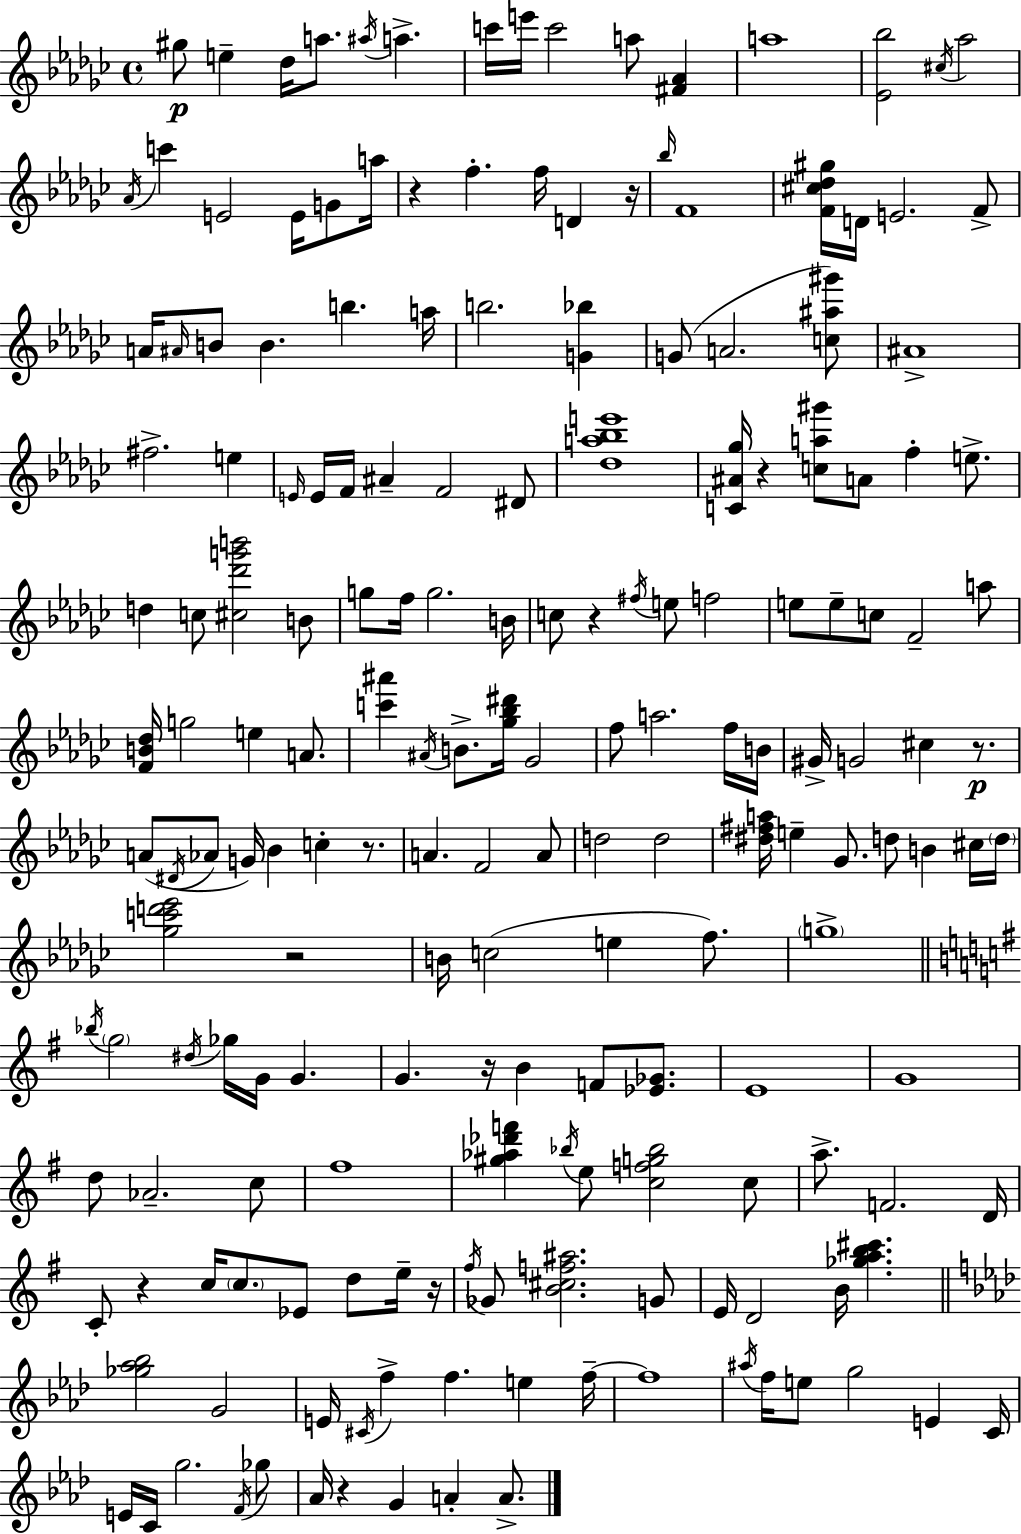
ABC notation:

X:1
T:
M:C
L:1/8
K:Ebm
!p!^g !tenuto!=e2 d/2 =a3/2 {/^a/2} !accent!=a3 | =c'/2 =e'/2 =c'4 =a [^F_A]2 | =a8 | [Eb]4 {/^c/2} a4 |
{/A/2} =c'2 =E4 =E/2 =G =a/2 | z2 .f3 f/2 =D2 z/2 | {b/2} F8 | [F^cd^g]/2 =D/2 =E6 !accent!F |
=A/2 {^A/2} =B =B3 =b3 =a/2 | =b6 [=G_b]2 | (=G =A6 [=c^a^g']) | !accent!^A8 |
!accent!^f6 =e2 | {=E/2} =E/2 F/2 !tenuto!^A2 F4 ^D | [d=ab=e']8 | [=C^Ag]/2 z2 [=c=a^g'] =A .f2 !accent!=e3/2 |
=d2 =c [^c_d'=g'=b']4 =B | =g f/2 =g6 =B/2 | =c z2 {/^f/2} =e =f4 | =e !tenuto!=e =c !tenuto!F4 =a |
[F=Bd]/2 =g4 =e2 =A3/2 | [=c'^a']2 {/^A/2} !accent!=B3/2 [g_b^d']/2 G4 | f =a6 f/2 =B/2 | !accent!^G/2 =G4 ^c2 !p!z3/2 |
(=A {/^D/2} _A =G/2) B2 .=c2 z3/2 | =A3 F4 =A | =d4 =d4 | [^d^f=a]/2 !tenuto!=e2 G3/2 =d =B2 ^c/2 =d/2 |
[g=c'=d'e']4 z4 | =B/2 (=c4 =e2 f3/2) | !accent!=g8 ||
K:G
{/_b/2} g4 {/^d/2} _g/2 =G/2 =G3 | G3 z/2 B2 =F [_E_G]3/2 | E8 | G8 |
d !tenuto!_A6 c | f8 | [^g_a_d'=f']2 {/_b/2} e [c=f=g_b]4 c | !accent!a3/2 =F6 D/2 |
.C z2 c/2 c3/2 _E d !tenuto!=e/2 z/2 | {/f/2} _G [B^c=f^a]6 =G | E/2 D4 B/2 [_gab^c']3 ||
K:Ab
[_gab]4 =G4 | =E/2 {/^C/2} !accent!f2 f3 =e2 !tenuto!f/2- | f8 | {/^a/2} f/2 =e g4 =E2 C/2 |
=E/2 C/2 g6 {/F/2} _g | A/2 z2 G2 .=A2 !accent!=A3/2 |]